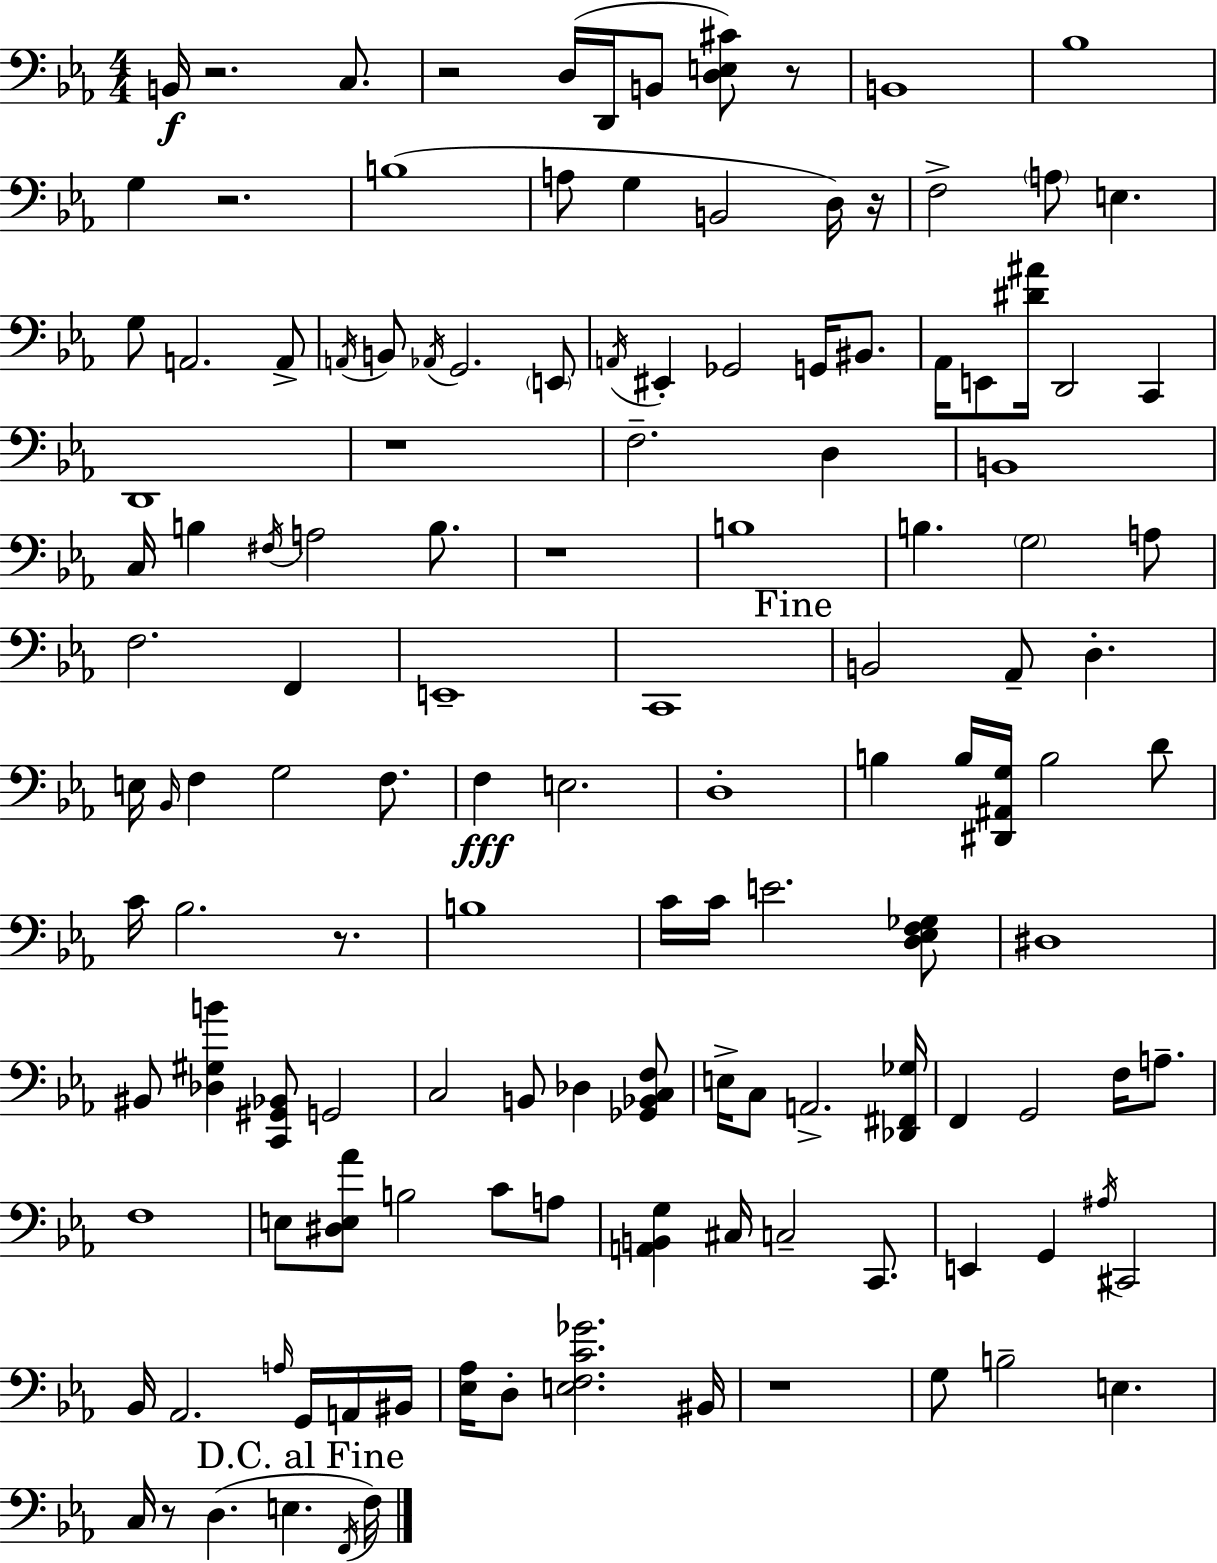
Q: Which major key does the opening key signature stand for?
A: Eb major